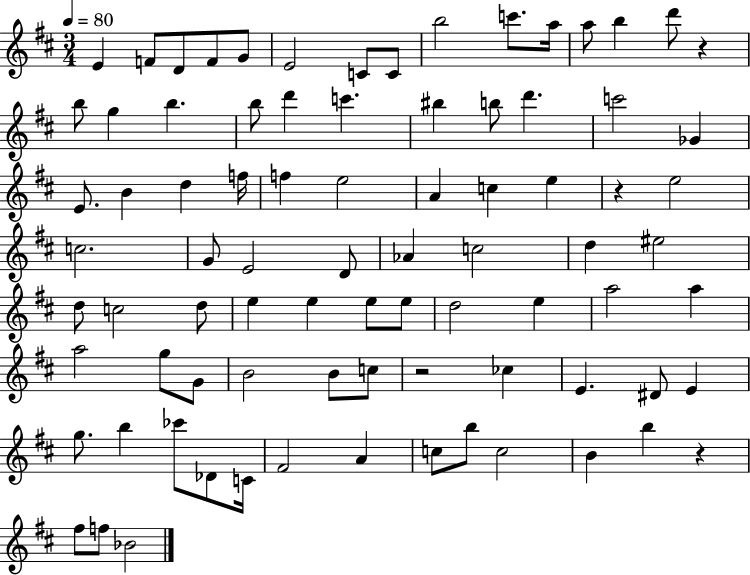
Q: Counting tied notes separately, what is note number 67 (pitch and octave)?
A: Cb6